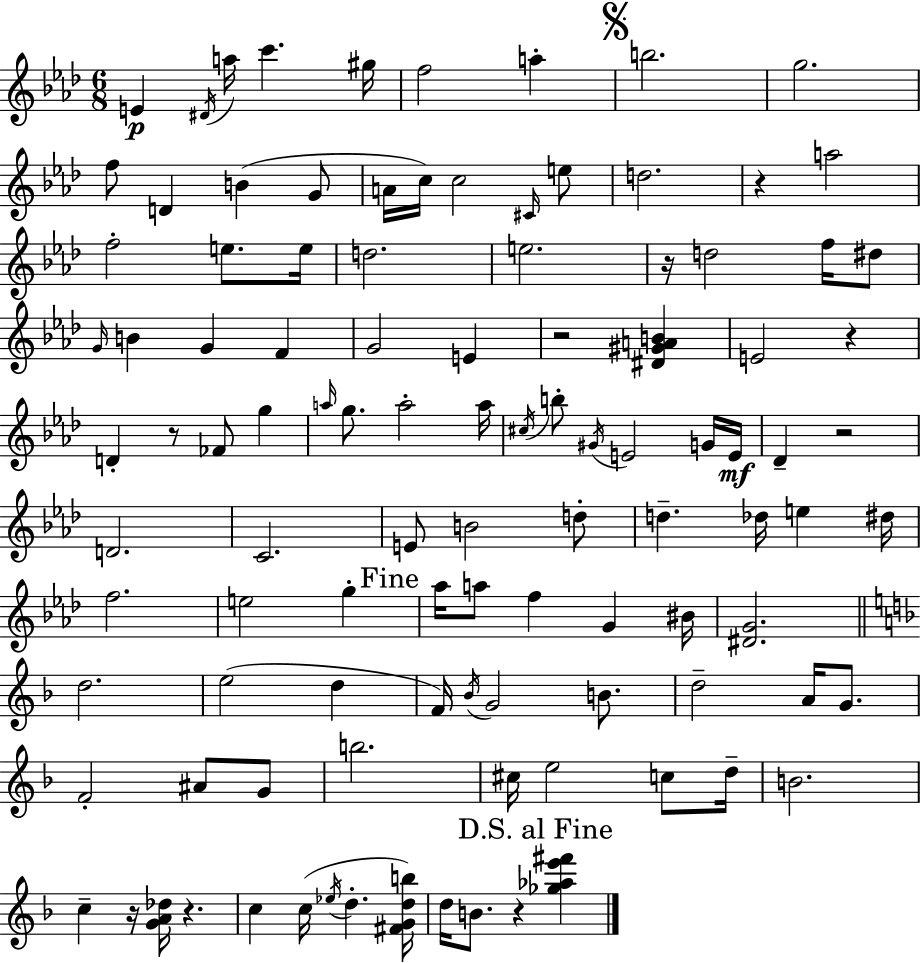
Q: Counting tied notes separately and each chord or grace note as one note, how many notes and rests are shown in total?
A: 106